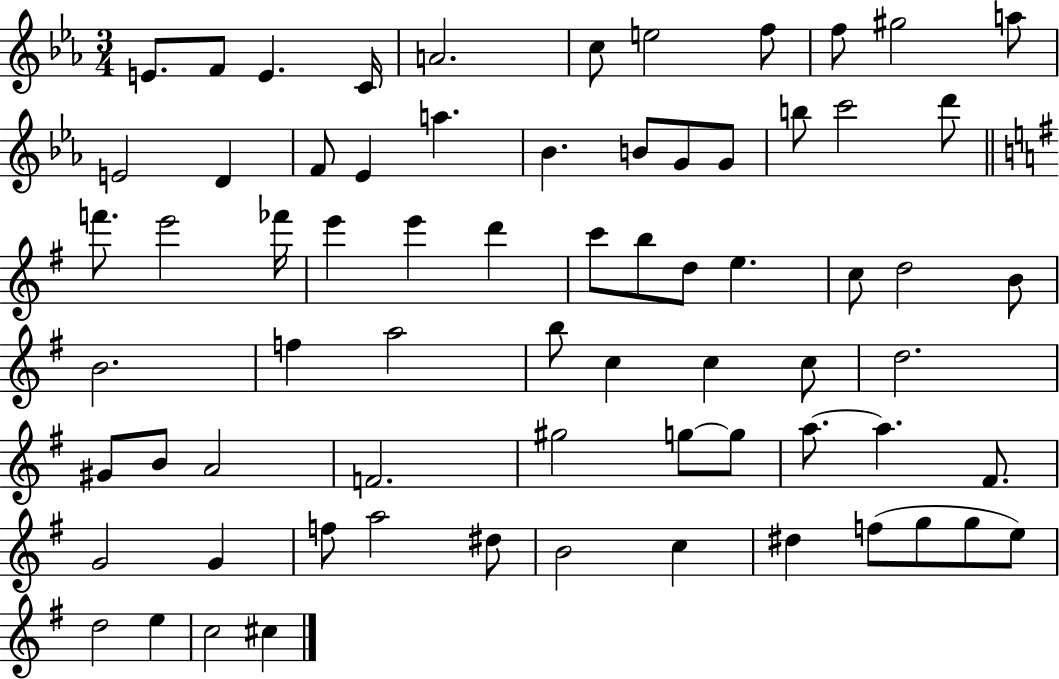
{
  \clef treble
  \numericTimeSignature
  \time 3/4
  \key ees \major
  e'8. f'8 e'4. c'16 | a'2. | c''8 e''2 f''8 | f''8 gis''2 a''8 | \break e'2 d'4 | f'8 ees'4 a''4. | bes'4. b'8 g'8 g'8 | b''8 c'''2 d'''8 | \break \bar "||" \break \key g \major f'''8. e'''2 fes'''16 | e'''4 e'''4 d'''4 | c'''8 b''8 d''8 e''4. | c''8 d''2 b'8 | \break b'2. | f''4 a''2 | b''8 c''4 c''4 c''8 | d''2. | \break gis'8 b'8 a'2 | f'2. | gis''2 g''8~ g''8 | a''8.~ a''4. fis'8. | \break g'2 g'4 | f''8 a''2 dis''8 | b'2 c''4 | dis''4 f''8( g''8 g''8 e''8) | \break d''2 e''4 | c''2 cis''4 | \bar "|."
}